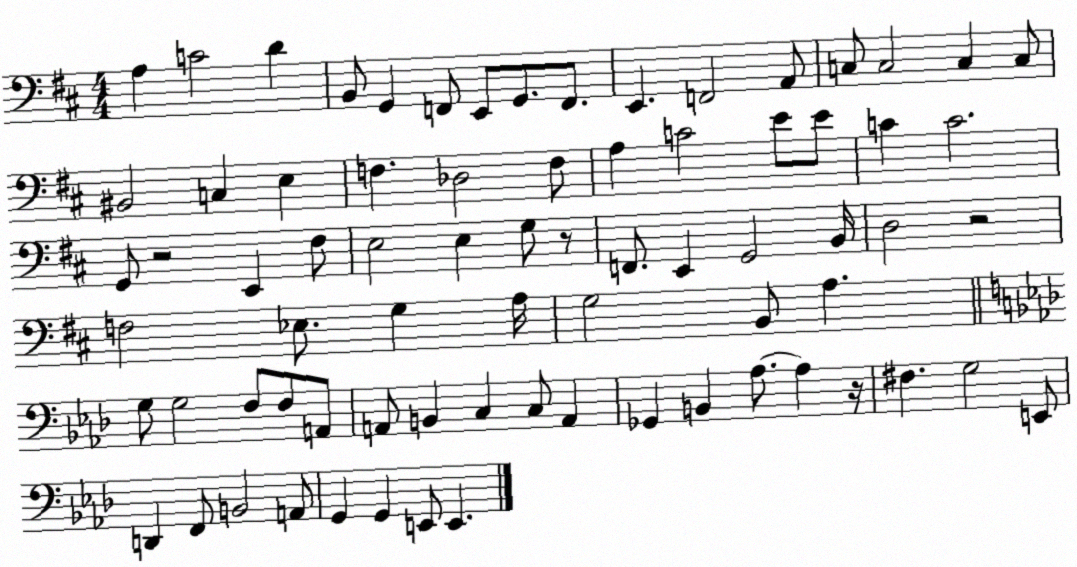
X:1
T:
M:4/4
L:1/8
K:D clef=bass
A,2 =C4 D2 | B,, G,,2 =F,, E,, G,,3/2 =F,,3/2 | E,,3 =F,,4 A,, | =C, =C,4 =C,2 =C, |
^B,,4 =C,2 E,2 | =F,3 _D,4 =F, | A,2 =C4 E E | =C2 =C6 |
G,, z4 E,,2 F, | E,4 E,2 G, z | =F,,3/2 E,,2 G,,4 B,,/2 | D,4 z4 |
=F,4 _E,3/2 G,2 A,/2 | G,4 B,, A,3 ||
K:Ab clef=bass
G, G,4 F, F, =A,, | =A,, =B,,2 C,2 C, =A,,2 | _G,,2 =B,,2 A,3/2- A,2 z/2 | ^F,3 G,4 =E,, |
=D,,2 F,, =B,,4 =A,, | G,,2 G,,2 =E,, =E,,3 |]